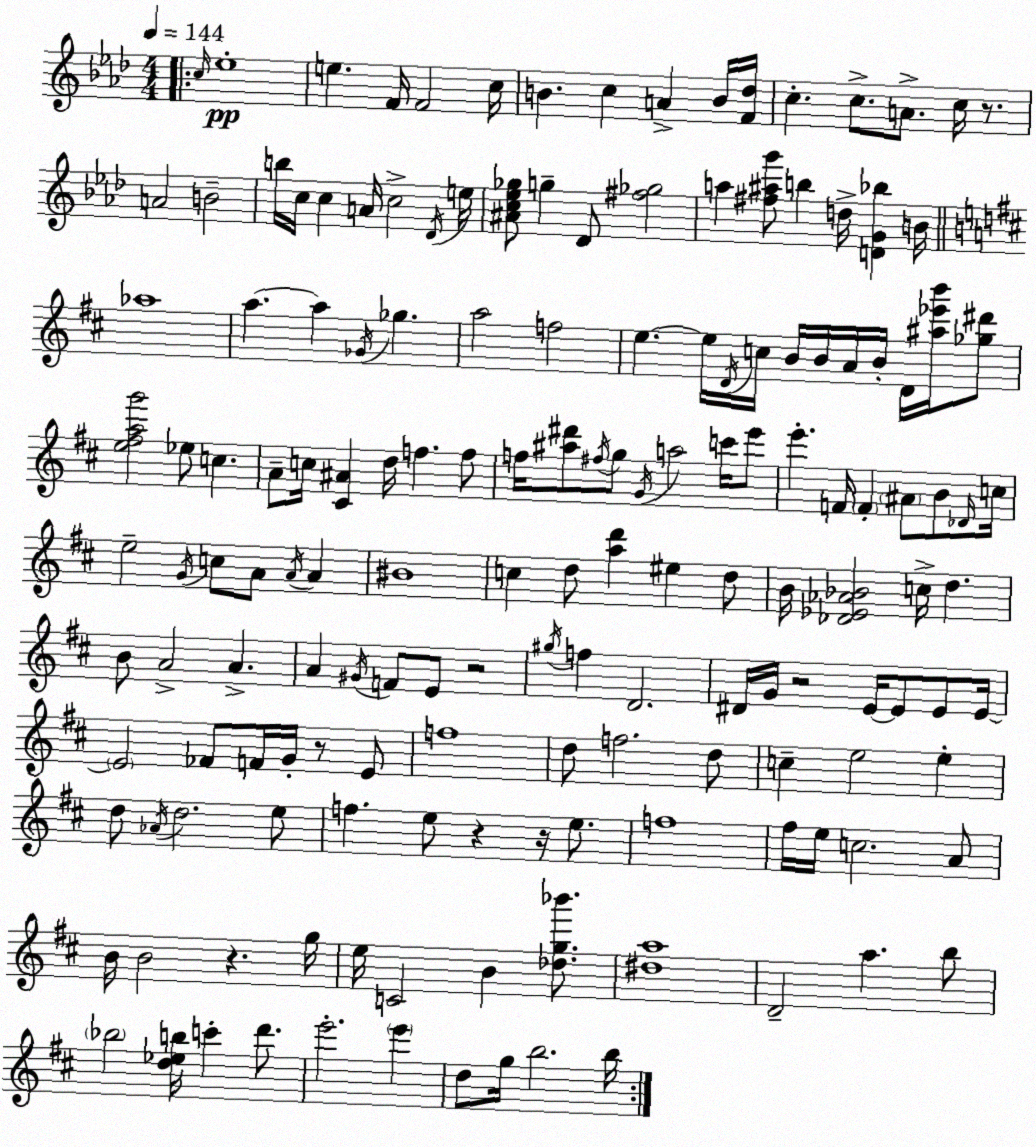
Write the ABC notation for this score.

X:1
T:
M:4/4
L:1/8
Q:1/4=144
K:Ab
|: {c/2} !pp!.e8 | =e3 F/2 F4 c/2 | =B3 c2 !accent!=A2 =B/2 [Fd]/2 | .c3 !accent!c3/2 !accent!=A3/2 c/2 z3/2 |
=A4 !tenuto!=B4 | =b/2 c/2 c2 =A/2 !accent!c4 {/D/2} =e/2 | [^Ace_g] !tenuto!=g2 D [^f_g]4 | =a2 [^f^ag'] =b2 !accent!=d/2 [=DG_b]2 =B/2 ||
K:D
_a8 | a3- a2 {/_G/2} _g3 | a4 =f4 | e3- e/2 {/D/2} =c/2 B/2 B/2 A/2 .B/2 D/2 [^a_e'b']/2 [_g^d'] |
[efag']4 _e =c3 | !tenuto!A =c/2 [^C^A]2 d/2 =f3 =f | =f/2 [^a^d'] {/^f/2} g {/G/2} =a4 =c'/2 e' | .e'3 =F/2 .=F2 ^A B {_D/2} =c/2 |
!tenuto!e4 {/G/2} =c A {/A/2} A2 | ^B8 | =c2 d [ad']2 ^e2 d | B/2 [_D_E_A_B]4 !accent!=c/2 =d3 |
B !accent!A4 !accent!A3 | A2 {/^G/2} =F E z4 | {/^g/2} =f2 D6 | ^D/2 G/2 z4 E/2- E E E/2- |
E4 _F =F/2 .G/2 z E | =f8 | d =f6 d | !tenuto!=c2 e4 .e2 |
d {/_A/2} d6 e | =f3 e z2 z/2 e3/2 | =f8 | f/2 e/2 =c6 A |
B/2 B4 z3 g/2 | e/2 =C4 B2 [_dg_b']3/2 | [^da]8 | !tenuto!D4 a3 b |
_b4 [d_e=b]/2 .=c'2 d'3/2 | .e'6 e'2 | d g/2 b6 b/2 :|